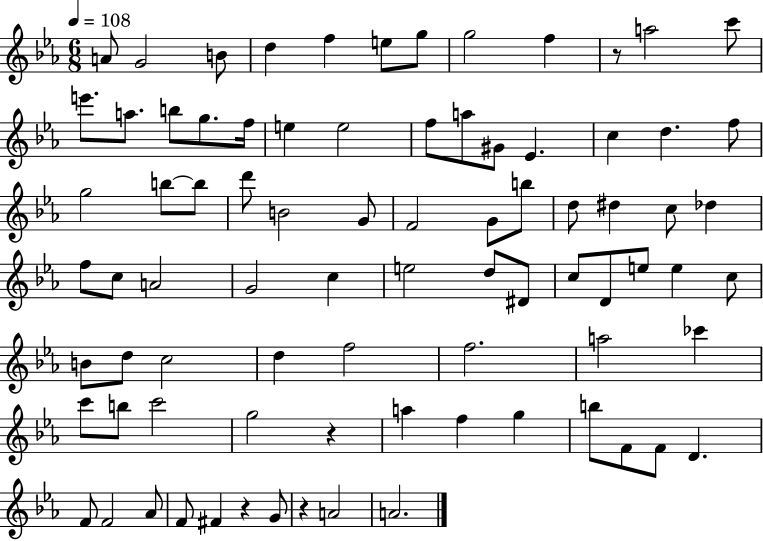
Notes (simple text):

A4/e G4/h B4/e D5/q F5/q E5/e G5/e G5/h F5/q R/e A5/h C6/e E6/e. A5/e. B5/e G5/e. F5/s E5/q E5/h F5/e A5/e G#4/e Eb4/q. C5/q D5/q. F5/e G5/h B5/e B5/e D6/e B4/h G4/e F4/h G4/e B5/e D5/e D#5/q C5/e Db5/q F5/e C5/e A4/h G4/h C5/q E5/h D5/e D#4/e C5/e D4/e E5/e E5/q C5/e B4/e D5/e C5/h D5/q F5/h F5/h. A5/h Cb6/q C6/e B5/e C6/h G5/h R/q A5/q F5/q G5/q B5/e F4/e F4/e D4/q. F4/e F4/h Ab4/e F4/e F#4/q R/q G4/e R/q A4/h A4/h.